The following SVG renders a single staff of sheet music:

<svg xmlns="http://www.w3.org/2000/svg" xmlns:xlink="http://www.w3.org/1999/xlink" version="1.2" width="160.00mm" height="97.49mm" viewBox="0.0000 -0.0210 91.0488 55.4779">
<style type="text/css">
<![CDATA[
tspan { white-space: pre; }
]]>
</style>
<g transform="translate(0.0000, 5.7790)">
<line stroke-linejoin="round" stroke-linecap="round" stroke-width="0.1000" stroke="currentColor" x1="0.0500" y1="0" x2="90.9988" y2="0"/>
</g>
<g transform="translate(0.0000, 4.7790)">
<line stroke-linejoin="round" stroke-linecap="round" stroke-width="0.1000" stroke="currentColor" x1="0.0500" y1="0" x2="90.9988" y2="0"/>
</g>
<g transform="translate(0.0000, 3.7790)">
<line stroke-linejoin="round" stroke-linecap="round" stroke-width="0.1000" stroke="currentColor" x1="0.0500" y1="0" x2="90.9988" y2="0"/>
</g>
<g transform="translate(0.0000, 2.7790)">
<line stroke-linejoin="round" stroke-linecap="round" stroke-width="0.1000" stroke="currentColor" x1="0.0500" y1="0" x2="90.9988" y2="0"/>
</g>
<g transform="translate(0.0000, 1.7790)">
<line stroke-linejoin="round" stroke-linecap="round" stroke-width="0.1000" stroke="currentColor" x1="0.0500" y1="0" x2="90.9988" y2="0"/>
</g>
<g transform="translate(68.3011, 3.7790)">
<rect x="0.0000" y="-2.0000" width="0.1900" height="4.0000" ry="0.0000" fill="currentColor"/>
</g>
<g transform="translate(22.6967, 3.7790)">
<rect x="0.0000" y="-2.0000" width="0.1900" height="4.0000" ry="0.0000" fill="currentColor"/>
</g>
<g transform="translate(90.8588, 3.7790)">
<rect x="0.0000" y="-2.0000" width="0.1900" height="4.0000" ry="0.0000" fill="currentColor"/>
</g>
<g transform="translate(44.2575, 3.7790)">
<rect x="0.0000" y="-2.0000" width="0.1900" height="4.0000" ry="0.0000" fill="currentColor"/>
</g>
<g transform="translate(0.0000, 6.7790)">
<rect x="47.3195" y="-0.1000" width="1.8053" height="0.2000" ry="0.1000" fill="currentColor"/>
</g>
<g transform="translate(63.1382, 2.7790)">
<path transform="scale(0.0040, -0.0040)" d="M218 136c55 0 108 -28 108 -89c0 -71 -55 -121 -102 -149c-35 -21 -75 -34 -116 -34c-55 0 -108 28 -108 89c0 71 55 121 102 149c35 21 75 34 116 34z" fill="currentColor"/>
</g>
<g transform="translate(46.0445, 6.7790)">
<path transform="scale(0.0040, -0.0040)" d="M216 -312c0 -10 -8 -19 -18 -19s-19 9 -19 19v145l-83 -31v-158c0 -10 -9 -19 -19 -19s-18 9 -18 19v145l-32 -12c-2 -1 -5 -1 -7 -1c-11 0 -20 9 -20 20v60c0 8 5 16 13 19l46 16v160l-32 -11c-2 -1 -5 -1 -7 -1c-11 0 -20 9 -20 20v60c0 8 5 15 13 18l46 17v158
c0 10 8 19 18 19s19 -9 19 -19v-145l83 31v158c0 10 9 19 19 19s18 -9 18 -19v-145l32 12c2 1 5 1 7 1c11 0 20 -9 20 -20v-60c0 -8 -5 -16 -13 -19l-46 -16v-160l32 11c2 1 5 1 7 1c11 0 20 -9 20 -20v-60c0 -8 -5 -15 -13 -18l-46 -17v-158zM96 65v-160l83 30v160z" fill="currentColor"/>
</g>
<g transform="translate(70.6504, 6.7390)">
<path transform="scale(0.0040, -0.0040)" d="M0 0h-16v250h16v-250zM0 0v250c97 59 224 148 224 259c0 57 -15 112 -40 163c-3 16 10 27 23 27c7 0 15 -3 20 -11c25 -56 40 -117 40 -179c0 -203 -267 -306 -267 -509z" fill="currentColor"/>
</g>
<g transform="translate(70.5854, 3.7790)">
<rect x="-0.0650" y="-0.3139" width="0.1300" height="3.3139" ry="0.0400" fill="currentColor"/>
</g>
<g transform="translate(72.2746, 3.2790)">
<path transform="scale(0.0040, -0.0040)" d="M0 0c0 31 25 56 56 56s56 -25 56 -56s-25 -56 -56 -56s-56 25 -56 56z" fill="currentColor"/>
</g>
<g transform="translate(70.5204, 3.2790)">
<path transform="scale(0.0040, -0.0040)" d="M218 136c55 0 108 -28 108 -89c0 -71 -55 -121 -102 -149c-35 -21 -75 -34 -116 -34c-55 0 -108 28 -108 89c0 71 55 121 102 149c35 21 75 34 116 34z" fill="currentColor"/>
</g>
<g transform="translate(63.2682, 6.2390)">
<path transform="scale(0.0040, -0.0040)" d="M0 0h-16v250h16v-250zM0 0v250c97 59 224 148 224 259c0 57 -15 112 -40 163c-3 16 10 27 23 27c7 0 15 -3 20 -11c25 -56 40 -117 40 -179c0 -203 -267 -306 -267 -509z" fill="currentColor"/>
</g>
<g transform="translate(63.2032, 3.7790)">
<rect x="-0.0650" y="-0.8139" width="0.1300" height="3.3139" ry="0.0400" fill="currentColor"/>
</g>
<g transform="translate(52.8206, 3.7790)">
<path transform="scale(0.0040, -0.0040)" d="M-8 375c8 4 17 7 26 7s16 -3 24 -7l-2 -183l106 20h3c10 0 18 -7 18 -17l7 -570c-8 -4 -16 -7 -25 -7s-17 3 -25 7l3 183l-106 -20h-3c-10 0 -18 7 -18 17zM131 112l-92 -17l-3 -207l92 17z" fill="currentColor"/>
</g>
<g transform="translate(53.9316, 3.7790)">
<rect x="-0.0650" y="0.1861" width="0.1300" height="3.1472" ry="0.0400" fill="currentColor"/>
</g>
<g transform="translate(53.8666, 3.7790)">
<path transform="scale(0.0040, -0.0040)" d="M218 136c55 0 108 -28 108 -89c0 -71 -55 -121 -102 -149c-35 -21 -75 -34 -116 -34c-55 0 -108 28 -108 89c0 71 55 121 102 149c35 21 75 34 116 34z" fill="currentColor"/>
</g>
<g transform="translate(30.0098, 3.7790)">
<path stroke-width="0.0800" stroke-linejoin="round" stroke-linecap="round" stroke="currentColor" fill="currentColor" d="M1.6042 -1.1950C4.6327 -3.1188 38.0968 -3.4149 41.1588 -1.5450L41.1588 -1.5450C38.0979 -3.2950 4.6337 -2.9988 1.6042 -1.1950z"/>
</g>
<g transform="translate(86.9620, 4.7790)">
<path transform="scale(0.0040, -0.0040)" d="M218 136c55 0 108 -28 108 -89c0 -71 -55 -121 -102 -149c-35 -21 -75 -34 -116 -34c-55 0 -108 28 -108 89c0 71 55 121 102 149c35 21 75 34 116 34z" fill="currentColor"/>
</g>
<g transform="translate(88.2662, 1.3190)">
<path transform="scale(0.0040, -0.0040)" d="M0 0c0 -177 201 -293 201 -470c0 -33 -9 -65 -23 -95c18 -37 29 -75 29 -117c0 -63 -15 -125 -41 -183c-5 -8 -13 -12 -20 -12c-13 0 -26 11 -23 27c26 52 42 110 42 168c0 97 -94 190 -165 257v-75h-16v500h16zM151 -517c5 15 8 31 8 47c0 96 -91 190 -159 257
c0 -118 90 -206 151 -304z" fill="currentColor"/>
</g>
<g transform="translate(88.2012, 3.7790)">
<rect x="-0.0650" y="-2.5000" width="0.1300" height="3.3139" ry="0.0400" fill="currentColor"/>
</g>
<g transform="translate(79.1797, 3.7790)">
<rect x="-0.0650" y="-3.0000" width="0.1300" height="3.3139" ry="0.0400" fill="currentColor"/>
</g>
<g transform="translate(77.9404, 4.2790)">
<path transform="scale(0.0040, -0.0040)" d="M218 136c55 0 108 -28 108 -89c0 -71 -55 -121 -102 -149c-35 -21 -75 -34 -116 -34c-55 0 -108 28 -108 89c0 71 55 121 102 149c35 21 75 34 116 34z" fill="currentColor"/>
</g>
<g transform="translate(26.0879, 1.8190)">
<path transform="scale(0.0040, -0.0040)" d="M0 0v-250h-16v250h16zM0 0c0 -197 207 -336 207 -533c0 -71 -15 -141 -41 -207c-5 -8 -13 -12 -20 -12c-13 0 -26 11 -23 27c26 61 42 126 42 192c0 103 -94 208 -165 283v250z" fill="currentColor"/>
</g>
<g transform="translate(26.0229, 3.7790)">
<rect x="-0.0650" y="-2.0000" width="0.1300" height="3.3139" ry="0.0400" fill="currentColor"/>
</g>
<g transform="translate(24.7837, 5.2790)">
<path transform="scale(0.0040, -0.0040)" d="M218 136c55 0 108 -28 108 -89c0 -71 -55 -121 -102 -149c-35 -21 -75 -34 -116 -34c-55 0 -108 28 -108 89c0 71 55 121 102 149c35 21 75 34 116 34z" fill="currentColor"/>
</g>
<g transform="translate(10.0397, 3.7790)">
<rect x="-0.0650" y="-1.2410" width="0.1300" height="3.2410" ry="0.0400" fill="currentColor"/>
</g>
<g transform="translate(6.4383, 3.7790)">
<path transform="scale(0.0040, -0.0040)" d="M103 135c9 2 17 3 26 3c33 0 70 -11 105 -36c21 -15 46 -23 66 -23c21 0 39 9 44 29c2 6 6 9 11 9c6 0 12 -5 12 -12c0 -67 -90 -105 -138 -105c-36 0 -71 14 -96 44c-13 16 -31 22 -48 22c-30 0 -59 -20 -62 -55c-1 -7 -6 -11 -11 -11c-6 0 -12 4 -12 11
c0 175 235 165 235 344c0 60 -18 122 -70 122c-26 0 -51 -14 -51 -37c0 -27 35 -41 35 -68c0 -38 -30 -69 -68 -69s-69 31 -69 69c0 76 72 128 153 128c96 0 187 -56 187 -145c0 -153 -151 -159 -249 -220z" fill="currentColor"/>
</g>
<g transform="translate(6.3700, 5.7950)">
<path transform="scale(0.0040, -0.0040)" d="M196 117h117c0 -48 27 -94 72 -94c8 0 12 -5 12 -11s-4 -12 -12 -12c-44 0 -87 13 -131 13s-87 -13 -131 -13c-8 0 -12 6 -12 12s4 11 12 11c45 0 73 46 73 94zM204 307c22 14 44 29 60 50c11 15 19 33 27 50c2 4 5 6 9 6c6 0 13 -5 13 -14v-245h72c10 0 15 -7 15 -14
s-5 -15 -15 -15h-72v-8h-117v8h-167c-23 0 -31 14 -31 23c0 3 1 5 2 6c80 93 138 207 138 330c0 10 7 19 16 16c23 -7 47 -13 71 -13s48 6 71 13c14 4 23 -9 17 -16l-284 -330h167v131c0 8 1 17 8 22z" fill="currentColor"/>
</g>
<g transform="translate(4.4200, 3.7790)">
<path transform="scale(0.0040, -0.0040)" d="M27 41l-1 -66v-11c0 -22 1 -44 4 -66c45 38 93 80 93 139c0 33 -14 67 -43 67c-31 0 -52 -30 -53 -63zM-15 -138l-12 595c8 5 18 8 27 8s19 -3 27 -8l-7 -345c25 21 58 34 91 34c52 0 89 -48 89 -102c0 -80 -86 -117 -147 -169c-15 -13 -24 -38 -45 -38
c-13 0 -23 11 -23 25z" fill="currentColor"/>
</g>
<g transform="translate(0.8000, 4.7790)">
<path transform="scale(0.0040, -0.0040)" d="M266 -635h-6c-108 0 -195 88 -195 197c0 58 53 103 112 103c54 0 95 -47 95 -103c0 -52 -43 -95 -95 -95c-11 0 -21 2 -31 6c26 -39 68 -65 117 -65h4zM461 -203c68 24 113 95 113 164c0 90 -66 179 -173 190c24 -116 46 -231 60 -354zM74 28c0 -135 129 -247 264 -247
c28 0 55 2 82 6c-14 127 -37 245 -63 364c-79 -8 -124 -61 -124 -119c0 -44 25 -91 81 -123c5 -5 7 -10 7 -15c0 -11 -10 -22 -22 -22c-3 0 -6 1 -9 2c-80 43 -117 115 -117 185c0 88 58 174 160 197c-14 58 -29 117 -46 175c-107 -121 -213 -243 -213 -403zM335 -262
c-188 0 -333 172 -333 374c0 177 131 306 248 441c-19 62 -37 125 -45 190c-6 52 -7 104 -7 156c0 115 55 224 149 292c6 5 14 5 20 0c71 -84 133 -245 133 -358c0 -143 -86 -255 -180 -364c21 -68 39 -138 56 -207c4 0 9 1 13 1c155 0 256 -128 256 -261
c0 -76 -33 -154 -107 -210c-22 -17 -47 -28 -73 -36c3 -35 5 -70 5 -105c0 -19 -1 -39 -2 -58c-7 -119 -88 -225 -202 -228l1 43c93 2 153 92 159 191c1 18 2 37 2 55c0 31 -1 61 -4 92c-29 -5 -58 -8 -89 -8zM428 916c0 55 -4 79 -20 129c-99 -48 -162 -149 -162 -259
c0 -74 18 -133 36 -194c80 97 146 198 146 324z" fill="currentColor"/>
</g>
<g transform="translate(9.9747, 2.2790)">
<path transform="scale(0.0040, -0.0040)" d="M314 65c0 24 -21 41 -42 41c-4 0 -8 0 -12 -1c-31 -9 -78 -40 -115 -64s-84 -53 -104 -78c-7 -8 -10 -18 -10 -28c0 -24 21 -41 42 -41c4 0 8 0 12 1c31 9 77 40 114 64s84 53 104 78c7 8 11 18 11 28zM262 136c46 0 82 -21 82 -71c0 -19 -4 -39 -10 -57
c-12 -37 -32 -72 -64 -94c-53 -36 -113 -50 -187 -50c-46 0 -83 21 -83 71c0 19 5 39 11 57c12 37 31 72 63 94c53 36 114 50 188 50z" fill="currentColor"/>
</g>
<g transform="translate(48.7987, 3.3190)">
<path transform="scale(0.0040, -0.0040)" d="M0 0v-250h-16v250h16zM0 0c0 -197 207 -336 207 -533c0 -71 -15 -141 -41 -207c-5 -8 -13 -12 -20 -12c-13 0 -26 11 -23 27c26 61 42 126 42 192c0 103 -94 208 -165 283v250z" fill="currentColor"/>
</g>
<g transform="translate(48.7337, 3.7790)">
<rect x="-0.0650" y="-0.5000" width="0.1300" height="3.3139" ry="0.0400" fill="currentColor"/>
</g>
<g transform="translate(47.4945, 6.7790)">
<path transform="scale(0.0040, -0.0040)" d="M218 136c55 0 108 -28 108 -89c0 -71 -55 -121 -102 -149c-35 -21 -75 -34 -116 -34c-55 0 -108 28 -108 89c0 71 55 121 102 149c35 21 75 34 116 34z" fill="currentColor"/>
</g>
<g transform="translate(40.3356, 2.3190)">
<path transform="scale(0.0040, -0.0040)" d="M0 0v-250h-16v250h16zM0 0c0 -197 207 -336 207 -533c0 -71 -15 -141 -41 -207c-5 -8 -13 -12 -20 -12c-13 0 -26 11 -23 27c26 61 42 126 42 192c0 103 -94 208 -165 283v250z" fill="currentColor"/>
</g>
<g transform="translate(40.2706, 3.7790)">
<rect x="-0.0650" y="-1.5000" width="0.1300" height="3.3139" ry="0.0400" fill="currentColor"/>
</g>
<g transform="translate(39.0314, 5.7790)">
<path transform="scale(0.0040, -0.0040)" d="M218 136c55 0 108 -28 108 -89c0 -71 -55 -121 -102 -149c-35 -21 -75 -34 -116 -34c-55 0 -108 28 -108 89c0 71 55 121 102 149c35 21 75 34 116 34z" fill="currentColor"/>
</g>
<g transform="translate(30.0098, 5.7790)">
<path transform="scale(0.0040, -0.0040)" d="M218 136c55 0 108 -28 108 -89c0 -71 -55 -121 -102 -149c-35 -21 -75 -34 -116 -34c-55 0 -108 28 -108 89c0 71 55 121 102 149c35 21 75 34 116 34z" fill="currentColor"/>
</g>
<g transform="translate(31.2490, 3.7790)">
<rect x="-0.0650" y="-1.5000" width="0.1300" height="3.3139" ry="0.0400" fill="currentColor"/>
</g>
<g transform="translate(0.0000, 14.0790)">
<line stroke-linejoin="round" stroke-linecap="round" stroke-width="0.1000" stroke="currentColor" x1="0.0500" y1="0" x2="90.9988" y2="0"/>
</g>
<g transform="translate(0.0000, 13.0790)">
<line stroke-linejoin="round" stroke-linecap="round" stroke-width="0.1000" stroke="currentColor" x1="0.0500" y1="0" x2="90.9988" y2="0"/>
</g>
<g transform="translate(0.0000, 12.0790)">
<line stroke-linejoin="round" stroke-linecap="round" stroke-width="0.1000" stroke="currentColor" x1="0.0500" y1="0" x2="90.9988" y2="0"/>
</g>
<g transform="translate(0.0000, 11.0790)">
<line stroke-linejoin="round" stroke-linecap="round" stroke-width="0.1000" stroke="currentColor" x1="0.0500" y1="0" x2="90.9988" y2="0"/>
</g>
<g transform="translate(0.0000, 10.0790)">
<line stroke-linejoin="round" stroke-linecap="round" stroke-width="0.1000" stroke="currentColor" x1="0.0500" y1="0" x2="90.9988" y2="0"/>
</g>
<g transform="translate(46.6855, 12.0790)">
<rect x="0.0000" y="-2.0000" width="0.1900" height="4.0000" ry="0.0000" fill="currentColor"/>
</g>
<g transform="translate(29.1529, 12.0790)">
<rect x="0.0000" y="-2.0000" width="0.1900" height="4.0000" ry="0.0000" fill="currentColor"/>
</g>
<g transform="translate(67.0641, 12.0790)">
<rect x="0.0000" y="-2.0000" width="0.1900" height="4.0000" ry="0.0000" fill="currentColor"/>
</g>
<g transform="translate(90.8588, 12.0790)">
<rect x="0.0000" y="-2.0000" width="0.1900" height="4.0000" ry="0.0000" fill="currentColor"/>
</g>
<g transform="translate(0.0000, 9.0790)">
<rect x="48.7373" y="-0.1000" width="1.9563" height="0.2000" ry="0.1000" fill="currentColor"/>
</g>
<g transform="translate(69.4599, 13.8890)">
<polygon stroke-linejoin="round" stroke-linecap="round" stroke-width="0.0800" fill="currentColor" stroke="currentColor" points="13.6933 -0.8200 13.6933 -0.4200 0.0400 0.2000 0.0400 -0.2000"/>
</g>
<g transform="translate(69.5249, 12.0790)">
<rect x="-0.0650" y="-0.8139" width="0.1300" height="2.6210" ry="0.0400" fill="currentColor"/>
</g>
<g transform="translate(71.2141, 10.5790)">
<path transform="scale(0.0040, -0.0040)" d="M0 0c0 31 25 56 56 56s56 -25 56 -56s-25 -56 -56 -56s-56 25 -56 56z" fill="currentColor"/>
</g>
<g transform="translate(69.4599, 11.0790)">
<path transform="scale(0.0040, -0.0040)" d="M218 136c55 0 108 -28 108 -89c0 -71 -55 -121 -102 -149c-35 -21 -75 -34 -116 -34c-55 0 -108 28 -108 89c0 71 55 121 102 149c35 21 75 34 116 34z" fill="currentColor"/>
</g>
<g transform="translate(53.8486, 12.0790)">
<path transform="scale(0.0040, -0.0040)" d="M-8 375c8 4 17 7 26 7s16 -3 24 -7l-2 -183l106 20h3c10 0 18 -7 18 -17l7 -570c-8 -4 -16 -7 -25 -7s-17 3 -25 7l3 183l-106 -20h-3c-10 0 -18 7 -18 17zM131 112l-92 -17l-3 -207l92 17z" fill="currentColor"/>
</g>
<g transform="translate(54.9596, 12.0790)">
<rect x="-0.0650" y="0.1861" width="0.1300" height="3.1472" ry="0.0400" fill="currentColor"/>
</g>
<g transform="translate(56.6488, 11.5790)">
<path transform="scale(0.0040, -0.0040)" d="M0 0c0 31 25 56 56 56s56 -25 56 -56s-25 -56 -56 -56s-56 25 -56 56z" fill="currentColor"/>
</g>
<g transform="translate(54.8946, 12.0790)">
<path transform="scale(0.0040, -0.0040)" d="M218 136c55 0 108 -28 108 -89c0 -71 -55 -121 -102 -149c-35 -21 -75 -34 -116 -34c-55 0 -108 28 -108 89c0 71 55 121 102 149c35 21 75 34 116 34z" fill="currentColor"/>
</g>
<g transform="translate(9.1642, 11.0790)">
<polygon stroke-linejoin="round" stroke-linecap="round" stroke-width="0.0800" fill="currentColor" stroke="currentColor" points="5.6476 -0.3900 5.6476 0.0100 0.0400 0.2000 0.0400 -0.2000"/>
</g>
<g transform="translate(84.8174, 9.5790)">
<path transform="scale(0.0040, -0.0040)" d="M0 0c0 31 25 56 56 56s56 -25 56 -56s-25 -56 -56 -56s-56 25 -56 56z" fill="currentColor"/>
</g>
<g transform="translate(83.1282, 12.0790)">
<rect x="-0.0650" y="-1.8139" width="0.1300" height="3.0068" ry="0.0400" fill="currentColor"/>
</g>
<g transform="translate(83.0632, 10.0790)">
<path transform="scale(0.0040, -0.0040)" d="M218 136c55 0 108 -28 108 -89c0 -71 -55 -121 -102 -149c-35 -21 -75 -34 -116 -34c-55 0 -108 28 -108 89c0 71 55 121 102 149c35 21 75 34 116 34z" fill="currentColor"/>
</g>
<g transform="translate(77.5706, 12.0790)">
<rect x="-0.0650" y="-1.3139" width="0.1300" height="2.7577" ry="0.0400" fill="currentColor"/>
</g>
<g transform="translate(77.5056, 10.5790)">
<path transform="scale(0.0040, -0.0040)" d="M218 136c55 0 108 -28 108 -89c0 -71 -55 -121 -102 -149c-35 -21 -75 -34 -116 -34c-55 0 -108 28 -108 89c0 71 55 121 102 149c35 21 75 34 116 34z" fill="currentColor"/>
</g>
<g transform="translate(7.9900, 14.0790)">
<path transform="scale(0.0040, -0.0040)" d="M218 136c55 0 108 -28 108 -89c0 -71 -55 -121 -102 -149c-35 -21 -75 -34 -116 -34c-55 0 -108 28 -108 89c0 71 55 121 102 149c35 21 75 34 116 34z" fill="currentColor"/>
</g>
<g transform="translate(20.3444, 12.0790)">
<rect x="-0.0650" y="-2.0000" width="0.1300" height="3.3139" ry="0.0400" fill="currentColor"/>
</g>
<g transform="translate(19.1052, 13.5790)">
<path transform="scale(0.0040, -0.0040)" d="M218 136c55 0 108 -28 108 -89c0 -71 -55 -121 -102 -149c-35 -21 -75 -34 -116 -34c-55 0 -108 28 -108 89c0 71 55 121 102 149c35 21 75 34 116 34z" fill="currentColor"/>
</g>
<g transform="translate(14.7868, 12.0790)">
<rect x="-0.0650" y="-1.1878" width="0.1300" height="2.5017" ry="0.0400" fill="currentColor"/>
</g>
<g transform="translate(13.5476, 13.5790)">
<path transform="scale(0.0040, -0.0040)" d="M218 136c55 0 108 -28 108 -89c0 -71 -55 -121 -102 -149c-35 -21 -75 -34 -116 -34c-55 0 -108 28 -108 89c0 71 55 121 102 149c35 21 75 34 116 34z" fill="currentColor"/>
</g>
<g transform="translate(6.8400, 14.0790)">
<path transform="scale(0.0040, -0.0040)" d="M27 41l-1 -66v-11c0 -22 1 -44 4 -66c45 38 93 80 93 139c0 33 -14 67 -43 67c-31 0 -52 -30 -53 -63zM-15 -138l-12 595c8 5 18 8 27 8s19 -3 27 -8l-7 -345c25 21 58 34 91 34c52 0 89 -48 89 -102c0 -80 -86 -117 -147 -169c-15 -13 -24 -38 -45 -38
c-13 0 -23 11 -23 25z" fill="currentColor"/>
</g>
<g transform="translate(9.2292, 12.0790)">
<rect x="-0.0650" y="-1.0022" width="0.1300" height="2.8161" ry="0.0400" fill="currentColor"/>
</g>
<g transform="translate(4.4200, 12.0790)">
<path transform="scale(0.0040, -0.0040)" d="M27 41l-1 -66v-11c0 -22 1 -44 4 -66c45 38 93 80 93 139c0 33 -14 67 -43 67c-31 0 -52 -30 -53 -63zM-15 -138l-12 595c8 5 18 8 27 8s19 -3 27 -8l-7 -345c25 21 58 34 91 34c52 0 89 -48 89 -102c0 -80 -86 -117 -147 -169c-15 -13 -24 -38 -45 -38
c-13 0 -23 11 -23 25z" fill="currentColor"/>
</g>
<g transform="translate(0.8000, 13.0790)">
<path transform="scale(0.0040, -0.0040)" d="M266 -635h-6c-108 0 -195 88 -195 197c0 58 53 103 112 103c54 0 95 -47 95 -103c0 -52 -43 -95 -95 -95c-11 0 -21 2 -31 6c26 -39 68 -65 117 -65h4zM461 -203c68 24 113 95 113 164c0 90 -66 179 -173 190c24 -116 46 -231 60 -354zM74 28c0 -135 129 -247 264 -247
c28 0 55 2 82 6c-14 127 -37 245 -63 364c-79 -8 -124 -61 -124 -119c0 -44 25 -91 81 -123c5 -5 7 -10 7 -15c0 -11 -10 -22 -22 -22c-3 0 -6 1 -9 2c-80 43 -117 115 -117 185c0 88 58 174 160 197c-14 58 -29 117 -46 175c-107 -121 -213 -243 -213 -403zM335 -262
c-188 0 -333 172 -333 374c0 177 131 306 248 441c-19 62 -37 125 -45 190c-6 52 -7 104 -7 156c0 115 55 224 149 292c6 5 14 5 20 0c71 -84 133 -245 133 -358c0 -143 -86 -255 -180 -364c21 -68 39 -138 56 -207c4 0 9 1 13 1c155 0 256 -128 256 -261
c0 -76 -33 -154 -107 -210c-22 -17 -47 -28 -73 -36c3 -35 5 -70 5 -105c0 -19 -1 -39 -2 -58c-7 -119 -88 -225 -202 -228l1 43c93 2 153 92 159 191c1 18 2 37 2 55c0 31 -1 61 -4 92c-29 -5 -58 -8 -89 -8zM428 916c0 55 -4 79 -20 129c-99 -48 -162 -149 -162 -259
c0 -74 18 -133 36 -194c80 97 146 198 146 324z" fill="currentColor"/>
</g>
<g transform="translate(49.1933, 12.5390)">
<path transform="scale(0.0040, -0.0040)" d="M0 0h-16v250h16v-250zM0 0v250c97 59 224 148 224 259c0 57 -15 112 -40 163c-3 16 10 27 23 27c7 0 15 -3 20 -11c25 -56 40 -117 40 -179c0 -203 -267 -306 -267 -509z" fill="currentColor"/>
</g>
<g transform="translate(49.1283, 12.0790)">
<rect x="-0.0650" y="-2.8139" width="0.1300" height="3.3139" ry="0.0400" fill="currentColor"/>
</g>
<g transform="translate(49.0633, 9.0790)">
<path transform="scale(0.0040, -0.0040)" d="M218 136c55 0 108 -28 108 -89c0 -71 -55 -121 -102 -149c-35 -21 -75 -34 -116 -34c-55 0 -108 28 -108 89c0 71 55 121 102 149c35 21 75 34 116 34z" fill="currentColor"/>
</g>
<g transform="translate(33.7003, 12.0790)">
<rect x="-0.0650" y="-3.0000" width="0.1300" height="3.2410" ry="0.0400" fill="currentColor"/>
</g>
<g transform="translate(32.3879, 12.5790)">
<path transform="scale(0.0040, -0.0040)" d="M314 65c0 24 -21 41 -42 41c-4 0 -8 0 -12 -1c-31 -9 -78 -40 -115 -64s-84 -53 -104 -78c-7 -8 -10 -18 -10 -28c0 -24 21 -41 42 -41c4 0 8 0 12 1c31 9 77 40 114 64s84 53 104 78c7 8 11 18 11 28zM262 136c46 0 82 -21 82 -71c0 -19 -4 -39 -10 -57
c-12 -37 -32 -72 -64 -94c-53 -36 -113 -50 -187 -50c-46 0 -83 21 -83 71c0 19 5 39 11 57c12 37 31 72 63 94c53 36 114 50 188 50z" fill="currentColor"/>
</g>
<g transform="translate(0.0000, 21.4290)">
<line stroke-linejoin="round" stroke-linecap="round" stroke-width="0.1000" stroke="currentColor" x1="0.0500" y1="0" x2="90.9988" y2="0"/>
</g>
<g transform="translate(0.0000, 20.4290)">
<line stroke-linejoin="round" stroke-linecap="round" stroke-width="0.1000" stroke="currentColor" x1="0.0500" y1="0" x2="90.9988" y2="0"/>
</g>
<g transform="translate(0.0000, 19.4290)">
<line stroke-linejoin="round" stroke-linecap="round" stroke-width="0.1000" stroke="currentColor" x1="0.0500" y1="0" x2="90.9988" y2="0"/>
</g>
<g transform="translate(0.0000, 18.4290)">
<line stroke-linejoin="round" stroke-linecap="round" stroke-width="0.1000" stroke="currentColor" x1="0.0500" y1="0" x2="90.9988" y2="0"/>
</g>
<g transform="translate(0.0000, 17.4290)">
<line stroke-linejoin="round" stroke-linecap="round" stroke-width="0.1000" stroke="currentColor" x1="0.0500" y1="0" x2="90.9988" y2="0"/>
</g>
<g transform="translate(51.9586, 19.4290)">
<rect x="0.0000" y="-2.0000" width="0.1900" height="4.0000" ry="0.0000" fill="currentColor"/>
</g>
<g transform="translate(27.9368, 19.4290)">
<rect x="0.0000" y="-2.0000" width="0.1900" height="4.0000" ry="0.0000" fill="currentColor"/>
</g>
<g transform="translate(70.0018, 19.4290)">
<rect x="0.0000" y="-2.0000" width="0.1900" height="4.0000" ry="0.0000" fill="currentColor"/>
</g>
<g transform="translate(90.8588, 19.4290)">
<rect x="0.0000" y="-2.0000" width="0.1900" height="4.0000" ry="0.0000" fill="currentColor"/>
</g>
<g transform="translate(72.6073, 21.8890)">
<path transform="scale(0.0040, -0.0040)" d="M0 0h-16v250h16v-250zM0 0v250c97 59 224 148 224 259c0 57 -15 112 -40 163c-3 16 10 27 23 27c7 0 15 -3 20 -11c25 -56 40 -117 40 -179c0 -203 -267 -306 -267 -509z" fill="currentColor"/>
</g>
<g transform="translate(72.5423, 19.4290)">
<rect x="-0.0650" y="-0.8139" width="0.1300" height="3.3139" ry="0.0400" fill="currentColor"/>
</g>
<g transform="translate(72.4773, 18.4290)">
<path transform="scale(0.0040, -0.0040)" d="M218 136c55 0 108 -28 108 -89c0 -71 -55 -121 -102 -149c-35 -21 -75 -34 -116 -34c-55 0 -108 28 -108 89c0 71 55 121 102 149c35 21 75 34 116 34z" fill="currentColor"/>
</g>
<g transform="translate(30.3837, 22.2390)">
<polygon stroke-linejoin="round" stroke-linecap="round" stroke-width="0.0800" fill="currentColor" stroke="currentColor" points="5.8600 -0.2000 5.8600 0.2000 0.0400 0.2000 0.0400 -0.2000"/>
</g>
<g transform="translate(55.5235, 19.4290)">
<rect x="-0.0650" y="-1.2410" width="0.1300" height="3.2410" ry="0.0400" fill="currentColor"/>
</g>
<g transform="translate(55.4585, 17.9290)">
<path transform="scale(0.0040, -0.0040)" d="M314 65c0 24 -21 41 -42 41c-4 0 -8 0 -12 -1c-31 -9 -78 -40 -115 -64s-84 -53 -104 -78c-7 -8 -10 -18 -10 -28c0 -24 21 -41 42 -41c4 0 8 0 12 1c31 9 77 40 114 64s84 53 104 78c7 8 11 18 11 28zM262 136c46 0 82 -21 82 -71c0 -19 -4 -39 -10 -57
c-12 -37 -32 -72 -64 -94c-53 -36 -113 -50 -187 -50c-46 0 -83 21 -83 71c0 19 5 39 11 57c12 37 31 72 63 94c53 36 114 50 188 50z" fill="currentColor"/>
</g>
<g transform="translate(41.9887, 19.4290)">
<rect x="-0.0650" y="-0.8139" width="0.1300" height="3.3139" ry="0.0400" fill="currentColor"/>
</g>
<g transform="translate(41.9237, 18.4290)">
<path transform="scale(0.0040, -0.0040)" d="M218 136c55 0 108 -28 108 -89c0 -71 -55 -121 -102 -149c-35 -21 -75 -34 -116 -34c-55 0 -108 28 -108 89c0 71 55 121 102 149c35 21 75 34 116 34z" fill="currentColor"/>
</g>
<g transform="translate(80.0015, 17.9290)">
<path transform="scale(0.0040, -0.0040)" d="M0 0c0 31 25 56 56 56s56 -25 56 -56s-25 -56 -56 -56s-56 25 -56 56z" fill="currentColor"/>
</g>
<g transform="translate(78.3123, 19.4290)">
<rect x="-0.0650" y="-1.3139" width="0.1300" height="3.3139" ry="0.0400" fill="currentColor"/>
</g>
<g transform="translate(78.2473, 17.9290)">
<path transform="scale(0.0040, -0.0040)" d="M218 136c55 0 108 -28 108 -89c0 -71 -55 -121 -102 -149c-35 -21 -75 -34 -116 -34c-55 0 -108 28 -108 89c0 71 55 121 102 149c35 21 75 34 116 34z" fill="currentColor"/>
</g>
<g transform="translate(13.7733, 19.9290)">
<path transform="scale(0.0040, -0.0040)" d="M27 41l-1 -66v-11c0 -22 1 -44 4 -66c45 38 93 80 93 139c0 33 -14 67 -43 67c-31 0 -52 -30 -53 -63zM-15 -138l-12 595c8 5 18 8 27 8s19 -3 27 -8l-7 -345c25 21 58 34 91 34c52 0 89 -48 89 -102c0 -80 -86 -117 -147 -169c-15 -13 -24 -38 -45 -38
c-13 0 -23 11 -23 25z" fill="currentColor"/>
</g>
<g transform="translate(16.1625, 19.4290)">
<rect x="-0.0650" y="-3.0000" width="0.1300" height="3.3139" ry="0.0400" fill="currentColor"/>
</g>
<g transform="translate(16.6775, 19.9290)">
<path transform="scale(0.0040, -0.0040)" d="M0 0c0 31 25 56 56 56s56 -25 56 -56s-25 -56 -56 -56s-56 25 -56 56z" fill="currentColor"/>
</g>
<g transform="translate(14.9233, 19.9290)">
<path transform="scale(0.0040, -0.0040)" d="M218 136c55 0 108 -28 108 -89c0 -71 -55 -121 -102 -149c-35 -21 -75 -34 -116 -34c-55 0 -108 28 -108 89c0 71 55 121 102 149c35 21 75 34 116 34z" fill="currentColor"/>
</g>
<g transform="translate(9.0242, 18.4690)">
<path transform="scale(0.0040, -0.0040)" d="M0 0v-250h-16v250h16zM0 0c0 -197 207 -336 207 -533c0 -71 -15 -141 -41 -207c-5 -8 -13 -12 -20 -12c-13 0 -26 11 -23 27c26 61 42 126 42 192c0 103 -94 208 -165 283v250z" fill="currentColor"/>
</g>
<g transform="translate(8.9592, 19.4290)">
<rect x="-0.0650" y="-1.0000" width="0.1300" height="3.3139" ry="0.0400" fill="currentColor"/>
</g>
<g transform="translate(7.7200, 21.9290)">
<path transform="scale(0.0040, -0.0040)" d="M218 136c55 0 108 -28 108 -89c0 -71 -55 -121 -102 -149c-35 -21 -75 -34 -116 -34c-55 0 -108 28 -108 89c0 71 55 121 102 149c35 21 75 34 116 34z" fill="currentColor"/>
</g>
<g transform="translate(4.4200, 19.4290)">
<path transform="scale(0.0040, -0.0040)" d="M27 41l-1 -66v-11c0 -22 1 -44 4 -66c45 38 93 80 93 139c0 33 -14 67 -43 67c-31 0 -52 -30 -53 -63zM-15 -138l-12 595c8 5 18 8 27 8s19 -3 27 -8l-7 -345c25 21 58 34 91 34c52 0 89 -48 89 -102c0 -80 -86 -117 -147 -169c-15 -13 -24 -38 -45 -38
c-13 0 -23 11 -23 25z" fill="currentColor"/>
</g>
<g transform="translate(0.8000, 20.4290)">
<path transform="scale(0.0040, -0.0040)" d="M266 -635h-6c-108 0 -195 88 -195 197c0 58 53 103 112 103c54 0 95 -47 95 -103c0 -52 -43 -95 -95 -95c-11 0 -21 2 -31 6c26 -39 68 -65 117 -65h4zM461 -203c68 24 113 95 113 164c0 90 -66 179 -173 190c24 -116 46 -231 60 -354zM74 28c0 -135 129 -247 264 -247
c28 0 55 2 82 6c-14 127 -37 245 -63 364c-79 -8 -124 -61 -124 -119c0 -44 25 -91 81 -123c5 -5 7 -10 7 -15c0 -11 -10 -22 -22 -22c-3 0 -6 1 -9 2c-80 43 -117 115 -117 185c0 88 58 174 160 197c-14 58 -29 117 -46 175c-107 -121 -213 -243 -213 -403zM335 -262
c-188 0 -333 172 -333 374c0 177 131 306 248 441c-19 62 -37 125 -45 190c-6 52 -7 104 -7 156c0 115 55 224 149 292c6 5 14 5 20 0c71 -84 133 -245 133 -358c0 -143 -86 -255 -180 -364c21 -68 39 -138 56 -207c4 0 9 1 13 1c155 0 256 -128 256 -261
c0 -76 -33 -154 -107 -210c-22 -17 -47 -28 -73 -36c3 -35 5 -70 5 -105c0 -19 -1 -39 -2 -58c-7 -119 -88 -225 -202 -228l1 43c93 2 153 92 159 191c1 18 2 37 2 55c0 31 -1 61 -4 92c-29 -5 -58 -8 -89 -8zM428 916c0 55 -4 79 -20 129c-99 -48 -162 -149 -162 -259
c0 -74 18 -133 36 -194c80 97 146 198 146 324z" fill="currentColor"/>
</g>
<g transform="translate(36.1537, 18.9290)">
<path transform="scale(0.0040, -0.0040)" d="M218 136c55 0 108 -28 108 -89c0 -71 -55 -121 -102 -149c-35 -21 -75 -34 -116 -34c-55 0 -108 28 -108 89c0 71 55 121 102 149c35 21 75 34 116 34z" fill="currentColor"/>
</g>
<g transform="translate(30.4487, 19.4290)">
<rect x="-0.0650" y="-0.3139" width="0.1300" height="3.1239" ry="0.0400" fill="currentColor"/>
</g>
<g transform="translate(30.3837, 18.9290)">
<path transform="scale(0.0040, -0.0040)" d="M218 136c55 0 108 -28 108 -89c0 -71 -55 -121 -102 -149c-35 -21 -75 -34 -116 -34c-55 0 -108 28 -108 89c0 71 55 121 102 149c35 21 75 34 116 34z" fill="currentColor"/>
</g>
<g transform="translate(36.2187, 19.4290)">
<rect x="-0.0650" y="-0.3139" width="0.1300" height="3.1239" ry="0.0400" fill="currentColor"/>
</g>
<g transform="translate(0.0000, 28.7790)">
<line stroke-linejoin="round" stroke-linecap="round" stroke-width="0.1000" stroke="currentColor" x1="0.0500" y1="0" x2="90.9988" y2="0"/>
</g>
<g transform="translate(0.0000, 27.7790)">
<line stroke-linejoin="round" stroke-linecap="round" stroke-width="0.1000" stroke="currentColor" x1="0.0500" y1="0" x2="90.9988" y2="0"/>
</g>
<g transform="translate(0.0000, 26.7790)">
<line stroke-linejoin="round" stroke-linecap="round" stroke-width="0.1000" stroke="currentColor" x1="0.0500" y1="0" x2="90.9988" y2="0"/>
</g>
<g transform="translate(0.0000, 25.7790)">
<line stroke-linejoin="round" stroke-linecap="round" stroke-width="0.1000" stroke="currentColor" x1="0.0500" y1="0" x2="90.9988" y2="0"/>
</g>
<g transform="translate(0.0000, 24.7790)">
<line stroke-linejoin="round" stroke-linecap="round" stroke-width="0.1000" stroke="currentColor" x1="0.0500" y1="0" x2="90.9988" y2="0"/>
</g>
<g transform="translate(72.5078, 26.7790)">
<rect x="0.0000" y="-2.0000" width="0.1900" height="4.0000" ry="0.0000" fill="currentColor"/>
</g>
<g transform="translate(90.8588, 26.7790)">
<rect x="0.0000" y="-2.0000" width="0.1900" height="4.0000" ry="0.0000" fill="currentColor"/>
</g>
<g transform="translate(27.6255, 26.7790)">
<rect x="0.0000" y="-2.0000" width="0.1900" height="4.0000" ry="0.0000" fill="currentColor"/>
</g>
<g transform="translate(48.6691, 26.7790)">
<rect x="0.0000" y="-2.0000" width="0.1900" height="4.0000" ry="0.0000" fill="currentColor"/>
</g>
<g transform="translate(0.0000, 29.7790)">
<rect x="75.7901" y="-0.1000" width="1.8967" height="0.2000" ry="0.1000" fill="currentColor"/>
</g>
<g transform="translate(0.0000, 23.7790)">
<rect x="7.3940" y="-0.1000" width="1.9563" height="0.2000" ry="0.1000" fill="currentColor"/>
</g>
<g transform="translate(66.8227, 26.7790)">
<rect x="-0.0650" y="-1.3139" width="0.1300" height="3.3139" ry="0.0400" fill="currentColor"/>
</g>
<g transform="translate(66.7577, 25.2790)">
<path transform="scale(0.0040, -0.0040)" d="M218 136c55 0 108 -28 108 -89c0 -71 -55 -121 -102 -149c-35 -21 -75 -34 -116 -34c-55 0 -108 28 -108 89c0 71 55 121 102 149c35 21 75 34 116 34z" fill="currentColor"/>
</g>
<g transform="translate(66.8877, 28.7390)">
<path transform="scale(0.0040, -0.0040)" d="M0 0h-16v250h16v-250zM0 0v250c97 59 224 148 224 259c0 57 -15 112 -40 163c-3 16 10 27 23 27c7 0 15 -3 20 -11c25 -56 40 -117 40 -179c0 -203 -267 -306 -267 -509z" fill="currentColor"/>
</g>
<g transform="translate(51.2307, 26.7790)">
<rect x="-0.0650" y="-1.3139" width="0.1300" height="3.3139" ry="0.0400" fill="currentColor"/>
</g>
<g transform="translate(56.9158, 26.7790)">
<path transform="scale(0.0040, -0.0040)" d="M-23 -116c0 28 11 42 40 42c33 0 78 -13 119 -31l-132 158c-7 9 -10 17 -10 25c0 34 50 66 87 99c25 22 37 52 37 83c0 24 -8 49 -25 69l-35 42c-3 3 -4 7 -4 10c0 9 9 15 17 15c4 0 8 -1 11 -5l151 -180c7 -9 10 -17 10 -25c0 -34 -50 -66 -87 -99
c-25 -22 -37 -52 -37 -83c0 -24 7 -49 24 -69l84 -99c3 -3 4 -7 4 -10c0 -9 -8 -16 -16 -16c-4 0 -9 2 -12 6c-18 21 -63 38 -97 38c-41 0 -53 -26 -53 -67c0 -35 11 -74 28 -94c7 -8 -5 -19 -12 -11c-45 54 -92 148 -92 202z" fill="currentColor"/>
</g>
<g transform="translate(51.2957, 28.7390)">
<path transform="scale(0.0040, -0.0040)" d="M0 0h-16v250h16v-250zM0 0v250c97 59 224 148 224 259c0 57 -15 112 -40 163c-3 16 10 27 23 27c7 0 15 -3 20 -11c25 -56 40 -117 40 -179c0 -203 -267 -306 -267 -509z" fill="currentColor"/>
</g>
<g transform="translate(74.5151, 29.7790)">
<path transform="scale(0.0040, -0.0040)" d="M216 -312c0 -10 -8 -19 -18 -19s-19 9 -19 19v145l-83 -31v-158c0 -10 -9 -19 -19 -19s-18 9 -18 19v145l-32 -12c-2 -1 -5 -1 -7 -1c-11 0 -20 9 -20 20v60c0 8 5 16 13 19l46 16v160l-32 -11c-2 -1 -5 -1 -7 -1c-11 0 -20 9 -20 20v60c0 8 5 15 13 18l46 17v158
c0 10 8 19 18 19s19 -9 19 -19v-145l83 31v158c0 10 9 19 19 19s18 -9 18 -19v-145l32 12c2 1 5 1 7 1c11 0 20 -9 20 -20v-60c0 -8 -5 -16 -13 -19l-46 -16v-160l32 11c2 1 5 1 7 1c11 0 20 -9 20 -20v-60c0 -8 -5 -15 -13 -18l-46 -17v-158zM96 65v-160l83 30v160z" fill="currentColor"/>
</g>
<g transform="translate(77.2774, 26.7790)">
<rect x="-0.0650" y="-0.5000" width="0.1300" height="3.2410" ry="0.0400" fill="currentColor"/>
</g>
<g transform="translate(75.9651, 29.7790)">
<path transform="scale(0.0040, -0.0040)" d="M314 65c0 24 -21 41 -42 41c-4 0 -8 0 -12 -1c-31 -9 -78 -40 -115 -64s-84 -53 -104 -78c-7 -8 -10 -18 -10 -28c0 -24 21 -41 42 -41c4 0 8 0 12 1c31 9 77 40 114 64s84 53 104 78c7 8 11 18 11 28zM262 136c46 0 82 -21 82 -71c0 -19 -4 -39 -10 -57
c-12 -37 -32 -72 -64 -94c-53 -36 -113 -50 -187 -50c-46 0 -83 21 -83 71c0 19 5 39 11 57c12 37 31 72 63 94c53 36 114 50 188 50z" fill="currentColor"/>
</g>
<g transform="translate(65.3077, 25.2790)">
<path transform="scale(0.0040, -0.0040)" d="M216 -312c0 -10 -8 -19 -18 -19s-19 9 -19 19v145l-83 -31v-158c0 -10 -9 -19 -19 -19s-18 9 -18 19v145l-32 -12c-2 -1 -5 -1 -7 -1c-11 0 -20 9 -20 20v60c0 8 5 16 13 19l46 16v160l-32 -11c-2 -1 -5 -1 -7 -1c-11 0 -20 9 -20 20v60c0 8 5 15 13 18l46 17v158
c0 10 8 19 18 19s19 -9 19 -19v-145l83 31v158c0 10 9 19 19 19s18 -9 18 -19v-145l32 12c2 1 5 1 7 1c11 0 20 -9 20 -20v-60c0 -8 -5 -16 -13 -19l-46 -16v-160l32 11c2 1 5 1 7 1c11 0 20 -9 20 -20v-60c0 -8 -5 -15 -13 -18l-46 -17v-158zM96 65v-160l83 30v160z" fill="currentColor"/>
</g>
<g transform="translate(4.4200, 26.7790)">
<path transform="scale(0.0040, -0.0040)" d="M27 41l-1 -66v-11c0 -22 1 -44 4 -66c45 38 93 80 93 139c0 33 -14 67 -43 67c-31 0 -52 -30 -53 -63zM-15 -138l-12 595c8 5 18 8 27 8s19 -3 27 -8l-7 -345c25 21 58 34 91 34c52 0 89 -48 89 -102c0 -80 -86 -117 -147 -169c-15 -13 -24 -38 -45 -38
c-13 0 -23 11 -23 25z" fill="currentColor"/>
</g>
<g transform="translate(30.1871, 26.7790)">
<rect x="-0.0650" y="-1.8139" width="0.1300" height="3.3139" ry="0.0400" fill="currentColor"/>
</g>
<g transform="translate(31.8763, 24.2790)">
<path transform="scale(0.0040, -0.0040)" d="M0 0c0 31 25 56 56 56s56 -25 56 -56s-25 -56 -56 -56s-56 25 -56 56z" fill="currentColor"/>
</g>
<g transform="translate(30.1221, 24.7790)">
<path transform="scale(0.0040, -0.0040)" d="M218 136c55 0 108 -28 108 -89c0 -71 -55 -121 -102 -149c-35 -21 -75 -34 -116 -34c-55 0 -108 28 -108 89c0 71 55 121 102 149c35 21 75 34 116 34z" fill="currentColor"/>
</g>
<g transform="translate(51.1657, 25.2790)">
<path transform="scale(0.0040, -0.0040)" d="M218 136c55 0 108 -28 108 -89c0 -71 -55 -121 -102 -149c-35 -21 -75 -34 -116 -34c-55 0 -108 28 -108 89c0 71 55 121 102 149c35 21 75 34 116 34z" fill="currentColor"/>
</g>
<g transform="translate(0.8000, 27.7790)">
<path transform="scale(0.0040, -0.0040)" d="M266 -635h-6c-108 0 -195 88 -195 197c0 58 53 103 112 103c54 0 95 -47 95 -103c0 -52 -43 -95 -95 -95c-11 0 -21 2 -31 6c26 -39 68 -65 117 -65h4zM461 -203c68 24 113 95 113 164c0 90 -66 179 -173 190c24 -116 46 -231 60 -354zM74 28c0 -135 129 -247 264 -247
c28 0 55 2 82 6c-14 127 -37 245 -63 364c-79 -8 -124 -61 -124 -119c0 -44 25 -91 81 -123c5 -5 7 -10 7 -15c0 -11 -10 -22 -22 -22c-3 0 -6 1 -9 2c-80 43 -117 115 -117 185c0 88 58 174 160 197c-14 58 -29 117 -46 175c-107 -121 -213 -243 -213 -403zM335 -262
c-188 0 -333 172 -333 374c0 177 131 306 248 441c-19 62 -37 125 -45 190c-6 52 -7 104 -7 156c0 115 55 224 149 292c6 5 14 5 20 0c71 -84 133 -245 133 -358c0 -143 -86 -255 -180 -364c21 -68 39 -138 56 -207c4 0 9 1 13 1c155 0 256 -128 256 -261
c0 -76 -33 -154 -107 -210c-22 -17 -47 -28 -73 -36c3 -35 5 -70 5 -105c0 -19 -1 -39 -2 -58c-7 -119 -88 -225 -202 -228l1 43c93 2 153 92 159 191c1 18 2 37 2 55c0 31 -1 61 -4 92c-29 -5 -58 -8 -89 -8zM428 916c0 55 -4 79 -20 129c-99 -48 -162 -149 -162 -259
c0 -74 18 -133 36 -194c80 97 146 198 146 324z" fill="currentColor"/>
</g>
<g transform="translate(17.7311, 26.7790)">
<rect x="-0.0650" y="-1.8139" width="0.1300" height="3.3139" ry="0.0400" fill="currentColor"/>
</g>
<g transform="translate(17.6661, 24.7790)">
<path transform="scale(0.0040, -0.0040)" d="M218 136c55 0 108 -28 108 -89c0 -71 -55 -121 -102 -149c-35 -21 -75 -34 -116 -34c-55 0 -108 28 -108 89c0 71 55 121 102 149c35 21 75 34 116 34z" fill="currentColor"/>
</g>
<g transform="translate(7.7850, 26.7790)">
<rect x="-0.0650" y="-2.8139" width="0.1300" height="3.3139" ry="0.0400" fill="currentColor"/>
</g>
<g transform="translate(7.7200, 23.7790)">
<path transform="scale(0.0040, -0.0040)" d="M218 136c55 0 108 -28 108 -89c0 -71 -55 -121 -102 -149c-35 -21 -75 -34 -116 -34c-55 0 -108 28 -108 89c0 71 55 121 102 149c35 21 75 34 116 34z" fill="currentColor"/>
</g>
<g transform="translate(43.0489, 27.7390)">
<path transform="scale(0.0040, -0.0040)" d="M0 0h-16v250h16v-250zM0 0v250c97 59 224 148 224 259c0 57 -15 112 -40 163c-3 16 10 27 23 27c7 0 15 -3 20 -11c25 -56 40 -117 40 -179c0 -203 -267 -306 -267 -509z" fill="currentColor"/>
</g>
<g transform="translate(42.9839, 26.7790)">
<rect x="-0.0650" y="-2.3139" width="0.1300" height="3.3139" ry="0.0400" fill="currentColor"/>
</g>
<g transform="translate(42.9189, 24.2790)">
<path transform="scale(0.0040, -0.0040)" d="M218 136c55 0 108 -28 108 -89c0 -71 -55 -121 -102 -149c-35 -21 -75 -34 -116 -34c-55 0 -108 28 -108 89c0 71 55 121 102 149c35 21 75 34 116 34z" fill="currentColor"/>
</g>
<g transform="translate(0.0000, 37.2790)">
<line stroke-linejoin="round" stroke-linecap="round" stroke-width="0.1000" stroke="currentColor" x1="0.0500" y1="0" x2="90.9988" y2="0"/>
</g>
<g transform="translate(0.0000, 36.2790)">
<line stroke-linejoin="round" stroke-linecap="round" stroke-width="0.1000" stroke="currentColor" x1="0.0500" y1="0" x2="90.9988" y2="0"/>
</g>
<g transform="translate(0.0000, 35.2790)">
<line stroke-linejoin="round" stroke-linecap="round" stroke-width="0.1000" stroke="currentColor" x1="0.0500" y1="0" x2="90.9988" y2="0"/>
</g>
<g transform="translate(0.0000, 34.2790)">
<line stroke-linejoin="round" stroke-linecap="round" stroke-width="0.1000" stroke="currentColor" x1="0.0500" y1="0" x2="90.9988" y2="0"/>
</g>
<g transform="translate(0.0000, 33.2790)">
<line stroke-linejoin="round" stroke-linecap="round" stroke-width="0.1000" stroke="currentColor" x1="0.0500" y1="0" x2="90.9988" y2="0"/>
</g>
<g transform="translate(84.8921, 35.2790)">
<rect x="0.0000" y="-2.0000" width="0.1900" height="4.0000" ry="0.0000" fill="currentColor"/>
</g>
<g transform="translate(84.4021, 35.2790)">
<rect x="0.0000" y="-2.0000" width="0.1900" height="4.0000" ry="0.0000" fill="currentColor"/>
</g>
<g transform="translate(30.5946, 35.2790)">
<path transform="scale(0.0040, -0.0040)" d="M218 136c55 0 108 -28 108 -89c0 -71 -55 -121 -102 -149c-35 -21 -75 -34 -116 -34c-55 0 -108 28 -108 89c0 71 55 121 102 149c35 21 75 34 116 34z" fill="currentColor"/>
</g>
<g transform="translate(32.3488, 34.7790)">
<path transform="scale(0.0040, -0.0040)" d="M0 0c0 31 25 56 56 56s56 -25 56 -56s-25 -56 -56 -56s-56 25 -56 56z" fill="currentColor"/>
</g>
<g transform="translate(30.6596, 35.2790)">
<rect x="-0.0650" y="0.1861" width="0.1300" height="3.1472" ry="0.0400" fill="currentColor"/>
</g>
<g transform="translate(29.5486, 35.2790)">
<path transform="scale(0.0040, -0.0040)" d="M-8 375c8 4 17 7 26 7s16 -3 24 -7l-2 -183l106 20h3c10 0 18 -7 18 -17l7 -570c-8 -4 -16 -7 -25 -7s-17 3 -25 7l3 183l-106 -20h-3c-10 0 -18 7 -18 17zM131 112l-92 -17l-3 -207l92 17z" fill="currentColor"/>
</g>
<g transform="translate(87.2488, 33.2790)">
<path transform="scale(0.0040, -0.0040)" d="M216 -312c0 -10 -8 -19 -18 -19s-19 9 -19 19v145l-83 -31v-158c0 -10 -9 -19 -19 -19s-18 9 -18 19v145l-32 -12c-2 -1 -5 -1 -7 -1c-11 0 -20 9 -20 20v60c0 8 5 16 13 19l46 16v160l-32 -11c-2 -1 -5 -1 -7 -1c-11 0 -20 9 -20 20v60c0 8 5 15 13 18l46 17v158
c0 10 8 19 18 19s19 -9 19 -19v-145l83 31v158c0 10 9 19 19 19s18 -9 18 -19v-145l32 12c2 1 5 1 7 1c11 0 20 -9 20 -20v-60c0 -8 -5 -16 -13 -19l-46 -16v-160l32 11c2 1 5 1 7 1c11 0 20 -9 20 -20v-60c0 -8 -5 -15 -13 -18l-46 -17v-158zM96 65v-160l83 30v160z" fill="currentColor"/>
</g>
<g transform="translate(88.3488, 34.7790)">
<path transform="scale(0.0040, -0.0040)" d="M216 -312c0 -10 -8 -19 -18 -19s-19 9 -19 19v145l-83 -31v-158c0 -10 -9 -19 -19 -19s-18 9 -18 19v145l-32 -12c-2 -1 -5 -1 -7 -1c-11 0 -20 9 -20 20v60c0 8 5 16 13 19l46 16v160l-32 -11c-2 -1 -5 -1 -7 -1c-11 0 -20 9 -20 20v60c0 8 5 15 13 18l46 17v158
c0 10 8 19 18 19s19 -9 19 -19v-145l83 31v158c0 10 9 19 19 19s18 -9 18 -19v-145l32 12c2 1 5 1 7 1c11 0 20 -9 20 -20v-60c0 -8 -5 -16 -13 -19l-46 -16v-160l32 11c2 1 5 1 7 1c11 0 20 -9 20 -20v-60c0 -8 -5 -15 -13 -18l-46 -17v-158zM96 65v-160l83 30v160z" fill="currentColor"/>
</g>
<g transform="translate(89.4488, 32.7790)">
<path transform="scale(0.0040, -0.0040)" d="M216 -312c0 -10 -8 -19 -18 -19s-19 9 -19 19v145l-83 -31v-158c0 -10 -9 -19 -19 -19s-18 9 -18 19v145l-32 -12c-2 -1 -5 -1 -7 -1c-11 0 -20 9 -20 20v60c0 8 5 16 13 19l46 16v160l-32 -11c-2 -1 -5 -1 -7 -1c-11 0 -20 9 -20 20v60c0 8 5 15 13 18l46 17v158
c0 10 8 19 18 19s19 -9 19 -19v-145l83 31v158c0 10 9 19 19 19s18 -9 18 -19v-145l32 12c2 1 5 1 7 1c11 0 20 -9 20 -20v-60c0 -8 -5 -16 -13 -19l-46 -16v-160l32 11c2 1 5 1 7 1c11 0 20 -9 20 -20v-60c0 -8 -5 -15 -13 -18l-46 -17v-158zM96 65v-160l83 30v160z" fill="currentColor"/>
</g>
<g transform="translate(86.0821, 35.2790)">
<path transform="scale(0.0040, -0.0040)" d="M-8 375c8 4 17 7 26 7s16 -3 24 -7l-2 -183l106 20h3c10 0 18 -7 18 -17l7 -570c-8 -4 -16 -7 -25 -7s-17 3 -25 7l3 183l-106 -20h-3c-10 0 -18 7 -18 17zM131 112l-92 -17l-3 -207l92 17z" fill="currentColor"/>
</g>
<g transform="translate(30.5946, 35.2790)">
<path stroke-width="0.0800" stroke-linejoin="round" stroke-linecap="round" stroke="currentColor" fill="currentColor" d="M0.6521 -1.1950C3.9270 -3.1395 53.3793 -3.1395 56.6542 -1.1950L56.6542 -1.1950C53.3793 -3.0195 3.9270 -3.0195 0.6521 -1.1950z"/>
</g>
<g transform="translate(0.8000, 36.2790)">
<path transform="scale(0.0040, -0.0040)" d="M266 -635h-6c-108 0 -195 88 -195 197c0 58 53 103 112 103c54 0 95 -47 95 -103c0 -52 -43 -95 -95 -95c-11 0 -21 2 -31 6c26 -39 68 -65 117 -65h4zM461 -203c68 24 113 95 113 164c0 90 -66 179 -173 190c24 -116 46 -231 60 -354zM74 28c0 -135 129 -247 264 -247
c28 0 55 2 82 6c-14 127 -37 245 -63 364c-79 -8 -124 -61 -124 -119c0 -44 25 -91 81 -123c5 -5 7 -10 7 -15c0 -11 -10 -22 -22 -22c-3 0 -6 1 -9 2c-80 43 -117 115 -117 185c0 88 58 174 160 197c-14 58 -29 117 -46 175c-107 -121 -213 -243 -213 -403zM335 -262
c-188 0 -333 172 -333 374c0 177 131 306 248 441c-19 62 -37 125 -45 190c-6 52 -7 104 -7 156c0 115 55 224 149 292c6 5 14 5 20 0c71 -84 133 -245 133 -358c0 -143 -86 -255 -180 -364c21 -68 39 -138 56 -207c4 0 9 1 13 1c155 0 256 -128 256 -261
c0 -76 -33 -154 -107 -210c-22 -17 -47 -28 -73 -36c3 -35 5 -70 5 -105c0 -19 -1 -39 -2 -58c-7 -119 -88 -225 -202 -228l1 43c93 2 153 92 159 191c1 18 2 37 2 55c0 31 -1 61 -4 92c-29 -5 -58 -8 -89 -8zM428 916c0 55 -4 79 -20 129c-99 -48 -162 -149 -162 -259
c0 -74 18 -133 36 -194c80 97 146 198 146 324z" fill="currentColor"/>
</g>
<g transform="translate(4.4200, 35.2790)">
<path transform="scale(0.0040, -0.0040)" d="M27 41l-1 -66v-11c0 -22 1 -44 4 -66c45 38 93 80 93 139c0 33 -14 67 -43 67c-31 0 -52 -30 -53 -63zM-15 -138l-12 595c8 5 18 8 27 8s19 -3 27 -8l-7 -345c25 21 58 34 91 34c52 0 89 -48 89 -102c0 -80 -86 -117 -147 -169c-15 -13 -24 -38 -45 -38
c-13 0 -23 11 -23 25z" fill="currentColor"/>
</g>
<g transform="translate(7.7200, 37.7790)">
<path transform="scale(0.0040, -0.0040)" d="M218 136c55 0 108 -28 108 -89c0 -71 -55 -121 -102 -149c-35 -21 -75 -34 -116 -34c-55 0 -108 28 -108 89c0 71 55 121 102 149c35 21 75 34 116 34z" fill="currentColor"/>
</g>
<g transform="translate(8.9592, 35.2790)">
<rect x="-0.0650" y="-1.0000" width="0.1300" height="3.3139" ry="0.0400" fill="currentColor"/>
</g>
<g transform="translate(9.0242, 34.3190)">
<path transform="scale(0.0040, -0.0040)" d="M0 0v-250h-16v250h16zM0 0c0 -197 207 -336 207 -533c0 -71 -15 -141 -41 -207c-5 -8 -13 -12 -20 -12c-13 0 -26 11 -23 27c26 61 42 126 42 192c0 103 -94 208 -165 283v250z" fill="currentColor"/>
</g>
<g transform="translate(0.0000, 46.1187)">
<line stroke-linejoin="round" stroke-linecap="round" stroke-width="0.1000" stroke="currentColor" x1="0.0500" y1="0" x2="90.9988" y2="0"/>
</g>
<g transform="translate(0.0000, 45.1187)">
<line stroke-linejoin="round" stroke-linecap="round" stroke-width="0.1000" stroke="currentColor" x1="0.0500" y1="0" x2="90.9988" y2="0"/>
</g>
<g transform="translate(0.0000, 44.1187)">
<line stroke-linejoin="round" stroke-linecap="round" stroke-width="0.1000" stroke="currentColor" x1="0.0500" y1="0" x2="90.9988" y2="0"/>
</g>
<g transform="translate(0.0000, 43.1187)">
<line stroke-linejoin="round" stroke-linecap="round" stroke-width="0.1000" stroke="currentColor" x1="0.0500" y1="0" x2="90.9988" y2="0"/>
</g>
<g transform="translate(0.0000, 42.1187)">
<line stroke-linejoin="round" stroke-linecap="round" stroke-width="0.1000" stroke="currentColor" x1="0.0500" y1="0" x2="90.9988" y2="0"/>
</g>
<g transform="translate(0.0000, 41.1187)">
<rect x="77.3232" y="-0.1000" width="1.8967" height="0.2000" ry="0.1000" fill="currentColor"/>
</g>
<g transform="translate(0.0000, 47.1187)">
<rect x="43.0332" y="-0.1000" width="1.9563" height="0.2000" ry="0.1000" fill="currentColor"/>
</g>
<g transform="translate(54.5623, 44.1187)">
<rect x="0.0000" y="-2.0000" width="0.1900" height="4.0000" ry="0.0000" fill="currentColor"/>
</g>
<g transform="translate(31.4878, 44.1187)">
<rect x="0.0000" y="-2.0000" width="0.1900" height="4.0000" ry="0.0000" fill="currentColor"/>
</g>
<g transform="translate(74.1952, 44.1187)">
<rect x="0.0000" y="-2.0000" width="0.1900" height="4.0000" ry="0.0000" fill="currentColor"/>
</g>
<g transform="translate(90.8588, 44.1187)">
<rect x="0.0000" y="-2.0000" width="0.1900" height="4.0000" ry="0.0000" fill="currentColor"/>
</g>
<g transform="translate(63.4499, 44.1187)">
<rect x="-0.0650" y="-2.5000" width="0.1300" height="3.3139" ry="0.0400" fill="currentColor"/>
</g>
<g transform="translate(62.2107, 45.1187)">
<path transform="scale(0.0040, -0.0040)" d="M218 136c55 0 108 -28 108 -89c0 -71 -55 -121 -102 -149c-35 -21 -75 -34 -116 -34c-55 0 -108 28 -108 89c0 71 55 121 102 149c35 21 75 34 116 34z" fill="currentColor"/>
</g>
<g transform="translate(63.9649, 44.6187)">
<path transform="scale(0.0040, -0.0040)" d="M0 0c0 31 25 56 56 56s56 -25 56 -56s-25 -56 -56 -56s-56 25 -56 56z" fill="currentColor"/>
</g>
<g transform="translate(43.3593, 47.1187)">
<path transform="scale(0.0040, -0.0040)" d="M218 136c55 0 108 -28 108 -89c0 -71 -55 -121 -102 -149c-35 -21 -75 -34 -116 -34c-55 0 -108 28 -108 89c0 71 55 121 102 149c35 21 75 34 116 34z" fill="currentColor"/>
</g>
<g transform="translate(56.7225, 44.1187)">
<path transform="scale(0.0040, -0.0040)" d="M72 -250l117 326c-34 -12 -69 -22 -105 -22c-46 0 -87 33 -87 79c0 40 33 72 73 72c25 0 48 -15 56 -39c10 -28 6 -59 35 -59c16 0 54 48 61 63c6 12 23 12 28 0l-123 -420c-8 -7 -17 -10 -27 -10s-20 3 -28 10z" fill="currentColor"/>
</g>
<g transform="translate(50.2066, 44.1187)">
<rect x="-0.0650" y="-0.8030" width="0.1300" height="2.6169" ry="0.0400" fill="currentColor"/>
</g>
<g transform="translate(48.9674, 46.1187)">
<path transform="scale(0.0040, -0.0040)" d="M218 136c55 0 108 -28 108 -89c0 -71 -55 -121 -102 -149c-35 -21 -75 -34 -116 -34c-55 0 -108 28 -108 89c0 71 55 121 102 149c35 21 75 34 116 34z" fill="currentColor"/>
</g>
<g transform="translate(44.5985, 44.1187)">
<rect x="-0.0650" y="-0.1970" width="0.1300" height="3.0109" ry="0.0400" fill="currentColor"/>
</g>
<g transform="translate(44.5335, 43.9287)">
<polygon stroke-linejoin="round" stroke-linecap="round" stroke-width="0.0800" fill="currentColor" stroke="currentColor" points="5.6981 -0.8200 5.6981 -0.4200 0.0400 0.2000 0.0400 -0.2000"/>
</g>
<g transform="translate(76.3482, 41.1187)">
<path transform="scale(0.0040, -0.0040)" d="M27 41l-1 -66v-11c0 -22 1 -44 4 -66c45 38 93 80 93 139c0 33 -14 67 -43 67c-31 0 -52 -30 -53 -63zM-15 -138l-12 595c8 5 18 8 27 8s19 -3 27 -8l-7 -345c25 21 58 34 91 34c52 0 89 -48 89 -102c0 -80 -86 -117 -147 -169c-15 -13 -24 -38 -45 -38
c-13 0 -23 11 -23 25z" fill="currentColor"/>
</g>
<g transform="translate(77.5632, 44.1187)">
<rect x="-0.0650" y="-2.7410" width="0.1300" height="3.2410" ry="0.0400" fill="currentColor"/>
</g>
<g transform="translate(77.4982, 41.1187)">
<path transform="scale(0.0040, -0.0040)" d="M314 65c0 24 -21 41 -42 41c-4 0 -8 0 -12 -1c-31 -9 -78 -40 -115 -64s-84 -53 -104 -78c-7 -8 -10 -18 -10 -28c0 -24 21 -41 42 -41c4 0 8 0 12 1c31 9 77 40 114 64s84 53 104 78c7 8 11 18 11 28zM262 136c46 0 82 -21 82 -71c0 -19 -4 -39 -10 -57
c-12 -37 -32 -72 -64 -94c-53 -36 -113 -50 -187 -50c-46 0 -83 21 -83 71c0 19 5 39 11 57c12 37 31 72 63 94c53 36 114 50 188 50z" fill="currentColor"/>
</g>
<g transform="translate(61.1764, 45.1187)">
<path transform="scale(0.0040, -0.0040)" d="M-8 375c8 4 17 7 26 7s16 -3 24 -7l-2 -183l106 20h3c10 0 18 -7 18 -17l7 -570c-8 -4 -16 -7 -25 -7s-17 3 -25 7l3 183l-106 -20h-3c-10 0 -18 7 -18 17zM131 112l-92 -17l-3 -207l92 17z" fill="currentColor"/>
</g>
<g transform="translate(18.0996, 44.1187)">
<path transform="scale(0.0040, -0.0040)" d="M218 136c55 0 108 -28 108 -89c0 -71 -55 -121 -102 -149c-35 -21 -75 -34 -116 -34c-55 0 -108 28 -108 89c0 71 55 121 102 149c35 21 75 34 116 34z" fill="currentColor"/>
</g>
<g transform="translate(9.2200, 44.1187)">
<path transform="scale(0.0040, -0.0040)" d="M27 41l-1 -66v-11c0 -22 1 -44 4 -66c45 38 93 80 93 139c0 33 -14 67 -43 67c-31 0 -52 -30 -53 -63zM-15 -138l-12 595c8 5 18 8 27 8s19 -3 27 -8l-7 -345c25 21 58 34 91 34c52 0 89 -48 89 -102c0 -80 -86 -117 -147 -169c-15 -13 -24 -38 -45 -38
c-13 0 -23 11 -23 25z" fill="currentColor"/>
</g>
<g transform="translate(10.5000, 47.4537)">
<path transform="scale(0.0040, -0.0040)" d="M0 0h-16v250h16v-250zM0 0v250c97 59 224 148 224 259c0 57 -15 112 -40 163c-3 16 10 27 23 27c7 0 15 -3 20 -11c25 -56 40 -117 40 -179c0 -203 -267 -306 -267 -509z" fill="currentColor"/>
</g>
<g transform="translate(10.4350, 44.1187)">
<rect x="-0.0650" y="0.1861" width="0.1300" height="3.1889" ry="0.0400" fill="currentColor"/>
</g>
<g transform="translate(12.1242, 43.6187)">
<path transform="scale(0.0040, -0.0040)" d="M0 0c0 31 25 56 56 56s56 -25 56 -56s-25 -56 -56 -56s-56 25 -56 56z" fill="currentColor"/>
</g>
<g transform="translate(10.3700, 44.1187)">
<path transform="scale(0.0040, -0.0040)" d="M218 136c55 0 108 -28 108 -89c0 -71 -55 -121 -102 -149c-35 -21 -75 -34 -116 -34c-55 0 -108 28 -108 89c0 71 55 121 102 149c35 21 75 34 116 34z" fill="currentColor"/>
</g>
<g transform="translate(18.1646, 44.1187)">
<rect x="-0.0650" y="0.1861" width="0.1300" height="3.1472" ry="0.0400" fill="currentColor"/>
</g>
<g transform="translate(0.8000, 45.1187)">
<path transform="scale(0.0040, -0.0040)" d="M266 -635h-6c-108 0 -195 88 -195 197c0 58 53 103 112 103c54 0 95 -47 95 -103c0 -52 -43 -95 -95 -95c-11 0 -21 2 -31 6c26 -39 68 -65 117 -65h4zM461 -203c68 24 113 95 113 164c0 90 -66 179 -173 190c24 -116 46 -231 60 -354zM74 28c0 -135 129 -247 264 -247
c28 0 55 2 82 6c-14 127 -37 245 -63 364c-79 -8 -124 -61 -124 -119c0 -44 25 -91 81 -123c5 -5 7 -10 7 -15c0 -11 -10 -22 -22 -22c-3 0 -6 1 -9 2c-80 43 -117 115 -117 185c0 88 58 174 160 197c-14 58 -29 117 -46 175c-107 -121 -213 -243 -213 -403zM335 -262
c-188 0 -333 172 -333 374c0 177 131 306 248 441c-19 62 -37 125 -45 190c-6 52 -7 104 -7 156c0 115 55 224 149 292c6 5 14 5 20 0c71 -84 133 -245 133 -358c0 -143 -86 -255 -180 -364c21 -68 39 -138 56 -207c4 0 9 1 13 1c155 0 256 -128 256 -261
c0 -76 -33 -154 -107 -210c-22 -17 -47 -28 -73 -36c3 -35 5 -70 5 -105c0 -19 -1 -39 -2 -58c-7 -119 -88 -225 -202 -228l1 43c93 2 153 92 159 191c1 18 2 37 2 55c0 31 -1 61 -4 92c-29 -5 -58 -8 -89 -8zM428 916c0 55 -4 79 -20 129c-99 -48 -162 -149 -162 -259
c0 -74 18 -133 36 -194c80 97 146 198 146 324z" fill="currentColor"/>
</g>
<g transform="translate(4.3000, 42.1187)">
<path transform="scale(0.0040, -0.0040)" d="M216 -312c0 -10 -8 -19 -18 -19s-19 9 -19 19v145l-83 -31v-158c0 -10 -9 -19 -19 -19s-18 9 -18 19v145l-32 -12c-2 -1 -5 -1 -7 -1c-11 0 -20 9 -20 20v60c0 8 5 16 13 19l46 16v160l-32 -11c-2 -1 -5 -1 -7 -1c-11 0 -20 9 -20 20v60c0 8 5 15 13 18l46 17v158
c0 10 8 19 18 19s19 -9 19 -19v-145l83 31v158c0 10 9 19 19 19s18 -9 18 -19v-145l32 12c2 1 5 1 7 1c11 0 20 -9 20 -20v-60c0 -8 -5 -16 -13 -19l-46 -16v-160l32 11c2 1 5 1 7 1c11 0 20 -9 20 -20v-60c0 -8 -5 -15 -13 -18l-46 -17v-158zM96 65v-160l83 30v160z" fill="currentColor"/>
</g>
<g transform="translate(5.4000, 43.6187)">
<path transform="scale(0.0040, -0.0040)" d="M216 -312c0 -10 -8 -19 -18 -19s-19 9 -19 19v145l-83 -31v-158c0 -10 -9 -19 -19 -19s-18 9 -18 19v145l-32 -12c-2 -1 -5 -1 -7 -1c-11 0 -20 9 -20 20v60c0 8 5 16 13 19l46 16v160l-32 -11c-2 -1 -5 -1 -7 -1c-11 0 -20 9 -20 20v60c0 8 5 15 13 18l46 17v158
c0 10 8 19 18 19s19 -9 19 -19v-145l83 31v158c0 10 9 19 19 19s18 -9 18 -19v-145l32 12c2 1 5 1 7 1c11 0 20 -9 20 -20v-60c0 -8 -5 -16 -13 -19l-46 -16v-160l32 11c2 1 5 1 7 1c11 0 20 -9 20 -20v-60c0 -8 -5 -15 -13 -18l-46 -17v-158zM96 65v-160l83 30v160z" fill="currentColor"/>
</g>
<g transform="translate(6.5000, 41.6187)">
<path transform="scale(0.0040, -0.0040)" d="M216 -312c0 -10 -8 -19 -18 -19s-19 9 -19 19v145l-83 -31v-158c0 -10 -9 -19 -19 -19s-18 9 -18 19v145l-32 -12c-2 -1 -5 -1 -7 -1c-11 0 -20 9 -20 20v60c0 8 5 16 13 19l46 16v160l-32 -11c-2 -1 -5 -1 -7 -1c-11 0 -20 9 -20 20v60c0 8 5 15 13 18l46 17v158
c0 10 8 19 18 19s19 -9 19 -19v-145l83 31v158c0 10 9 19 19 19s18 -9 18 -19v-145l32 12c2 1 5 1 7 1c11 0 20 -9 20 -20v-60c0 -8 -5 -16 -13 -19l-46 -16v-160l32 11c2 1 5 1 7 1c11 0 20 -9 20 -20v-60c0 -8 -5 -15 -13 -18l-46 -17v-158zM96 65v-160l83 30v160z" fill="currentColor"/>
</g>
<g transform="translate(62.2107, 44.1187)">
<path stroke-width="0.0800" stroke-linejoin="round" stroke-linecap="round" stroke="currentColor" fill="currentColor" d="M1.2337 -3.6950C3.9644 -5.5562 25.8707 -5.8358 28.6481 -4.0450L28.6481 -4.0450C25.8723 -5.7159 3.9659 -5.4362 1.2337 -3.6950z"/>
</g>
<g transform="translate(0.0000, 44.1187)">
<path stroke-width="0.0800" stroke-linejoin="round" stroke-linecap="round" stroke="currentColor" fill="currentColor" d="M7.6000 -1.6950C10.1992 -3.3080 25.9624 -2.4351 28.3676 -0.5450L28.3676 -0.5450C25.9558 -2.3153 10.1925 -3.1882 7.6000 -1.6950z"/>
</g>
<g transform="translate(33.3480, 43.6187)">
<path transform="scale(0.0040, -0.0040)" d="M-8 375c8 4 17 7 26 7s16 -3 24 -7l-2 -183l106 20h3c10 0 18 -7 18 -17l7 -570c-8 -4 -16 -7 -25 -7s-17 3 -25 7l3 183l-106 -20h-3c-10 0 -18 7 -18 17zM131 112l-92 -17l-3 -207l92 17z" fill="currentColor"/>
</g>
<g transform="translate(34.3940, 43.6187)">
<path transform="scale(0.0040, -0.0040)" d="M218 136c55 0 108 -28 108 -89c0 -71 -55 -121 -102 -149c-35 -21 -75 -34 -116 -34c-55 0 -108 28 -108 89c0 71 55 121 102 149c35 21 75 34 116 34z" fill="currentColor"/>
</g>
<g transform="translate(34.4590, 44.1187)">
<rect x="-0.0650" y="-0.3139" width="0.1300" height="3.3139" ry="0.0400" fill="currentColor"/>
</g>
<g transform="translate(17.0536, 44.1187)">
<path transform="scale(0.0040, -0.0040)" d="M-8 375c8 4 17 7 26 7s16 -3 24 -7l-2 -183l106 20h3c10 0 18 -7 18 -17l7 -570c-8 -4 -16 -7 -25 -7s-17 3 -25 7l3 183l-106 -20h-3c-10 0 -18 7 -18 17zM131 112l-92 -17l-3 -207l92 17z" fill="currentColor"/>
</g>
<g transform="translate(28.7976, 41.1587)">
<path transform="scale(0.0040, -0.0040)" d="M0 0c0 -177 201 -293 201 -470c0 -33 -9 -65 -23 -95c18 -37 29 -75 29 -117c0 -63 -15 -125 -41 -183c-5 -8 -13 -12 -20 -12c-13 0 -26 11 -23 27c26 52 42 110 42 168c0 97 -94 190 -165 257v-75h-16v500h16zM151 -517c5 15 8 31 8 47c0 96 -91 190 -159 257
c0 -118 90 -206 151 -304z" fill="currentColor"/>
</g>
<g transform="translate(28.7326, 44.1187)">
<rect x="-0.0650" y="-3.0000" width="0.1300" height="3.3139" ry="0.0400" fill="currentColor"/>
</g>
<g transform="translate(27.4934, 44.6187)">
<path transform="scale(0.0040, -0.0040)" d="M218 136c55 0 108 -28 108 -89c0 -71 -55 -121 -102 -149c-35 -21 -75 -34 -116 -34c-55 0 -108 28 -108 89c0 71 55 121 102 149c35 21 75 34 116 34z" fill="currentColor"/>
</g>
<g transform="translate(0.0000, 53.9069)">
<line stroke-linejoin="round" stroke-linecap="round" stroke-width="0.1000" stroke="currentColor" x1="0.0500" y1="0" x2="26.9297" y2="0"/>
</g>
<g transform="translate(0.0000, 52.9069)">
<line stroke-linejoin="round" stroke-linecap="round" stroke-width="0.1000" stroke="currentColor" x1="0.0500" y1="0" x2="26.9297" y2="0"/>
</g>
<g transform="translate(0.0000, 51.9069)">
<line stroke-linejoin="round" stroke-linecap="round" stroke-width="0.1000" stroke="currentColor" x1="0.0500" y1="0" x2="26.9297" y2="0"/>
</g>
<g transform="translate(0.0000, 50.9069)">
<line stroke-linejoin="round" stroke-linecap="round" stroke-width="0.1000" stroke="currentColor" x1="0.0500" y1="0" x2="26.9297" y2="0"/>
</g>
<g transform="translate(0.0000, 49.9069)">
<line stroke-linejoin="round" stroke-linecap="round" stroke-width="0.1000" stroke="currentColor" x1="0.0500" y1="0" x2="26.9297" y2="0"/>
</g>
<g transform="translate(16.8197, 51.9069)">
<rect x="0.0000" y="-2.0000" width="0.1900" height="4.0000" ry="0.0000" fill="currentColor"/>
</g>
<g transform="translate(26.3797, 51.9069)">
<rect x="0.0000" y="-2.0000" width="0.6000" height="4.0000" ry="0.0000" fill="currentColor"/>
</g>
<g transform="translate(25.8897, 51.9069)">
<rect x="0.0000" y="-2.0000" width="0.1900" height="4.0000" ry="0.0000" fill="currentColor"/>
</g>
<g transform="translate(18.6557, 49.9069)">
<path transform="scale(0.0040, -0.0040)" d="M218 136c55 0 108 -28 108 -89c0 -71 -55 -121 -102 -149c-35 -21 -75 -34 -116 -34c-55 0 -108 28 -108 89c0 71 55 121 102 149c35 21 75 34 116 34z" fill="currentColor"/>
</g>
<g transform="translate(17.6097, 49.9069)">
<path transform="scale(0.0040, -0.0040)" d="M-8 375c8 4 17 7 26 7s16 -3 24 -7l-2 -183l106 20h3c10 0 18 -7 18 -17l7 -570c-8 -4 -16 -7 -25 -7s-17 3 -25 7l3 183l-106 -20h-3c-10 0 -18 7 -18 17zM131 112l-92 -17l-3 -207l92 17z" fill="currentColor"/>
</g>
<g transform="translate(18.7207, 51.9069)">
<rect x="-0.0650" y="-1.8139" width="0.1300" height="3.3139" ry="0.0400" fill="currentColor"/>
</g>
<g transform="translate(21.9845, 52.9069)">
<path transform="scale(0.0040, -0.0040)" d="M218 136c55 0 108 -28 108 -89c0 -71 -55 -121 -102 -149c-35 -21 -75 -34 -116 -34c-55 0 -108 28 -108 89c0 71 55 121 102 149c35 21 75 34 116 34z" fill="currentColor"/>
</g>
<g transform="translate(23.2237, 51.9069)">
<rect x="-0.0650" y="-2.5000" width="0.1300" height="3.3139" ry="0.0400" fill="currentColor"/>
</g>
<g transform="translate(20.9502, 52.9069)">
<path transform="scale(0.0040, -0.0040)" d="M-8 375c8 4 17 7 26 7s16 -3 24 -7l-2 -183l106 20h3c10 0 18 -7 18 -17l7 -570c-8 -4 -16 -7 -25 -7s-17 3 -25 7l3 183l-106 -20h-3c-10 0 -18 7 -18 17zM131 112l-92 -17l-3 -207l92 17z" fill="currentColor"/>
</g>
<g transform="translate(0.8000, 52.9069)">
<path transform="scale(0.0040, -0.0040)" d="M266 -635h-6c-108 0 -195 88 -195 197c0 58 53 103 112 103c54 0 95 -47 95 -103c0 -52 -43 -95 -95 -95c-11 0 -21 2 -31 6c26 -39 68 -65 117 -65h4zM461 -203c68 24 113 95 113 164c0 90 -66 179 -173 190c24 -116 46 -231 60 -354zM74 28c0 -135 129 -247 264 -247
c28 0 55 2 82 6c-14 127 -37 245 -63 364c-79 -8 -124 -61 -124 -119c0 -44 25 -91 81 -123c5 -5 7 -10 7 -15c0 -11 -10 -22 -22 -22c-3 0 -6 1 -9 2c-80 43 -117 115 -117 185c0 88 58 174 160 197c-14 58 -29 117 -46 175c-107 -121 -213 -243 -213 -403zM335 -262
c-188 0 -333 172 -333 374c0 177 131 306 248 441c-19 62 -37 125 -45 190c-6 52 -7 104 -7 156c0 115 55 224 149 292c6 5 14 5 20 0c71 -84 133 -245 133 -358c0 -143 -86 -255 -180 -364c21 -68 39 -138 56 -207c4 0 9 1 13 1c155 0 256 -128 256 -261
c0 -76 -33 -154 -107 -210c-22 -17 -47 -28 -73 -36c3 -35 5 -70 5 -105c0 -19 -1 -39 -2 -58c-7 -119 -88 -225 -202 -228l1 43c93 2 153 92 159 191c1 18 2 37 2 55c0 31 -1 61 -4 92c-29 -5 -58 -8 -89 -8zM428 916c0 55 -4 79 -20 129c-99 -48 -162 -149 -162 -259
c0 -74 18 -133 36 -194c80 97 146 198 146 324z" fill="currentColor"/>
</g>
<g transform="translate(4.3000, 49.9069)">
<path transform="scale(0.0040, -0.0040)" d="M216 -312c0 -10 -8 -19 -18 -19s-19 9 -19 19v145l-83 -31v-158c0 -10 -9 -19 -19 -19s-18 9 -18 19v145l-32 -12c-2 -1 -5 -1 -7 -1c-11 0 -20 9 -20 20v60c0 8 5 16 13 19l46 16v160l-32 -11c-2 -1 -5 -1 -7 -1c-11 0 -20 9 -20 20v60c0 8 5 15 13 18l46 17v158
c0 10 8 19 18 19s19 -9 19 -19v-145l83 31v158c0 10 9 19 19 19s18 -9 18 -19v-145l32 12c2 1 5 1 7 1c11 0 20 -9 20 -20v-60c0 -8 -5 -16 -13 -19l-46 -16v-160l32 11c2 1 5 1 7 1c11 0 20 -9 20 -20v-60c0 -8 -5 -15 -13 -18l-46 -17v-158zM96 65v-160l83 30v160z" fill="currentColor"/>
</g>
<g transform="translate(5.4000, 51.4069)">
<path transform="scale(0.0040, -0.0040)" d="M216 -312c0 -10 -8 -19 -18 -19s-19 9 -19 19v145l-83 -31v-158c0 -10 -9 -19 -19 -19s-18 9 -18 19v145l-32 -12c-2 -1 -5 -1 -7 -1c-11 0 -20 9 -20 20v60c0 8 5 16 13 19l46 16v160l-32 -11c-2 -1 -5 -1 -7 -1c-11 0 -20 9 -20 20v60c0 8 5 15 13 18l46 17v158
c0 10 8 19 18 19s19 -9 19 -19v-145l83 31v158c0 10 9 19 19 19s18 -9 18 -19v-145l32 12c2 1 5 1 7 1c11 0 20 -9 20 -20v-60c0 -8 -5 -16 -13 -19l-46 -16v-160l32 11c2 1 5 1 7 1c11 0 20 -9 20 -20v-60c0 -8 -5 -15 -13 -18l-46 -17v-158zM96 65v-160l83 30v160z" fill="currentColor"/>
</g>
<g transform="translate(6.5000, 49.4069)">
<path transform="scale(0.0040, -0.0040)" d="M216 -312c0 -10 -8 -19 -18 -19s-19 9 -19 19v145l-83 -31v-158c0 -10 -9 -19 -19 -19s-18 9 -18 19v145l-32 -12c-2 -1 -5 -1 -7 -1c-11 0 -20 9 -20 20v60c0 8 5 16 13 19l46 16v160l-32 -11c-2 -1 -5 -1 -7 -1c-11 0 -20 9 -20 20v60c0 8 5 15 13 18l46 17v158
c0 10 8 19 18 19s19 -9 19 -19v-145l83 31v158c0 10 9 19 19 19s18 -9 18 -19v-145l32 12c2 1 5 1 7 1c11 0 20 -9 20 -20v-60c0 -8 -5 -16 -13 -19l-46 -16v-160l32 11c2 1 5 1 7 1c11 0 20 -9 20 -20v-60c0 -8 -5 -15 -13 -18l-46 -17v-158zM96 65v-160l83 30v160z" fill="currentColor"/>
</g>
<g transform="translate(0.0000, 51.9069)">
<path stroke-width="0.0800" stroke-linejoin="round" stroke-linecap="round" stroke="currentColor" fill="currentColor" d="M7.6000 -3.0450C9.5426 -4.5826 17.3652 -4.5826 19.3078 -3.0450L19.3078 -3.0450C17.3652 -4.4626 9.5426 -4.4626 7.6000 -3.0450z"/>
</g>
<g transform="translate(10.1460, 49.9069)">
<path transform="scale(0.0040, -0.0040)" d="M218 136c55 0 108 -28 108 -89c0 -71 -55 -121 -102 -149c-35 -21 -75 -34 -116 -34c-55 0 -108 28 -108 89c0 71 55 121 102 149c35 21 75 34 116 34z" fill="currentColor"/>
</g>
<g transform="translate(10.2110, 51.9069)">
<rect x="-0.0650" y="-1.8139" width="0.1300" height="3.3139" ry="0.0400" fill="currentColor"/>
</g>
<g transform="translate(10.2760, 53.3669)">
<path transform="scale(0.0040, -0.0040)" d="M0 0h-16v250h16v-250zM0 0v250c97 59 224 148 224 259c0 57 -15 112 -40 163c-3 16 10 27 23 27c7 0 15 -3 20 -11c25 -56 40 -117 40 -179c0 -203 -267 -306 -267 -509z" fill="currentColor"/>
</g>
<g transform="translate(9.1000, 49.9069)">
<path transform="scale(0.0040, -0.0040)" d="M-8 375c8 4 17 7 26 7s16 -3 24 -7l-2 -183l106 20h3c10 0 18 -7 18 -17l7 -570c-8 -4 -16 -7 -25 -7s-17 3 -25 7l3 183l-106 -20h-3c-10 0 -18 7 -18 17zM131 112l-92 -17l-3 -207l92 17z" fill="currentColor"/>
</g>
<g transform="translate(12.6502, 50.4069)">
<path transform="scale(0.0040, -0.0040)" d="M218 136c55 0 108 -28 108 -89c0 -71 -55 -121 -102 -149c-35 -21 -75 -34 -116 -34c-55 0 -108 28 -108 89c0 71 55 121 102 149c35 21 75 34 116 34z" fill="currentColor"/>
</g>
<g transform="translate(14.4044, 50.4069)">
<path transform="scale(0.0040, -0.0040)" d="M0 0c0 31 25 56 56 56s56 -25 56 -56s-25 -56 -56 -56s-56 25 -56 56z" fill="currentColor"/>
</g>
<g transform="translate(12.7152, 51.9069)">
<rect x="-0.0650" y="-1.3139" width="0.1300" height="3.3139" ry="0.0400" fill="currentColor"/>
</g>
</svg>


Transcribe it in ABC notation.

X:1
T:
M:2/4
L:1/8
K:F
e4 | F (E2 E | ^C =B2 d | c3/2) A2 G/2 |
_E F F2 | A4 | a =B3 | d3/2 e f3/2 |
D _A3 | c c d2 | e4 | d e3 |
a2 f2 | f3 g | e z2 ^e | ^C4 |
D (=B3 ||
K:A
_B3/2 =B2 A/2) | =c2 ^C E | z (=G3 | _a4 |
=f e3 | =f2) =G2 |]